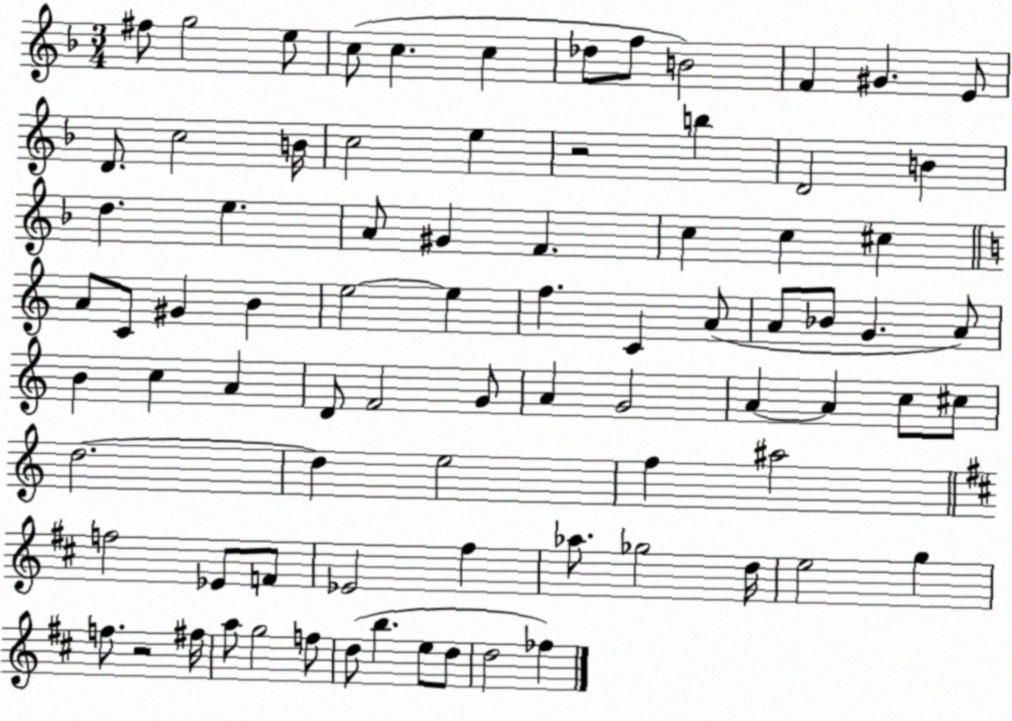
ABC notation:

X:1
T:
M:3/4
L:1/8
K:F
^f g4 e | (c c3 c2 | _d f =B4) | F2 ^G3 E |
D3/2 c4 =B/2 | c4 e2 | z4 =b2 | D4 =B2 |
d3 e3 | A ^G2 F3 | c2 c2 ^c2 ||
K:C
A C ^G2 B2 | e4- e2 | f3 C2 (A | A _B G3 A) |
B2 c2 A2 | D F4 G | A2 G4 | A2- A2 c ^c |
d6- | d2 e4 | f2 ^a4 ||
K:D
=f4 _E =F | _E4 f2 | _a3/2 _g4 d/2 | e4 g2 |
=f3/2 z4 ^f/2 | a g4 =f | (d b3 e d | d4 _f2) |]